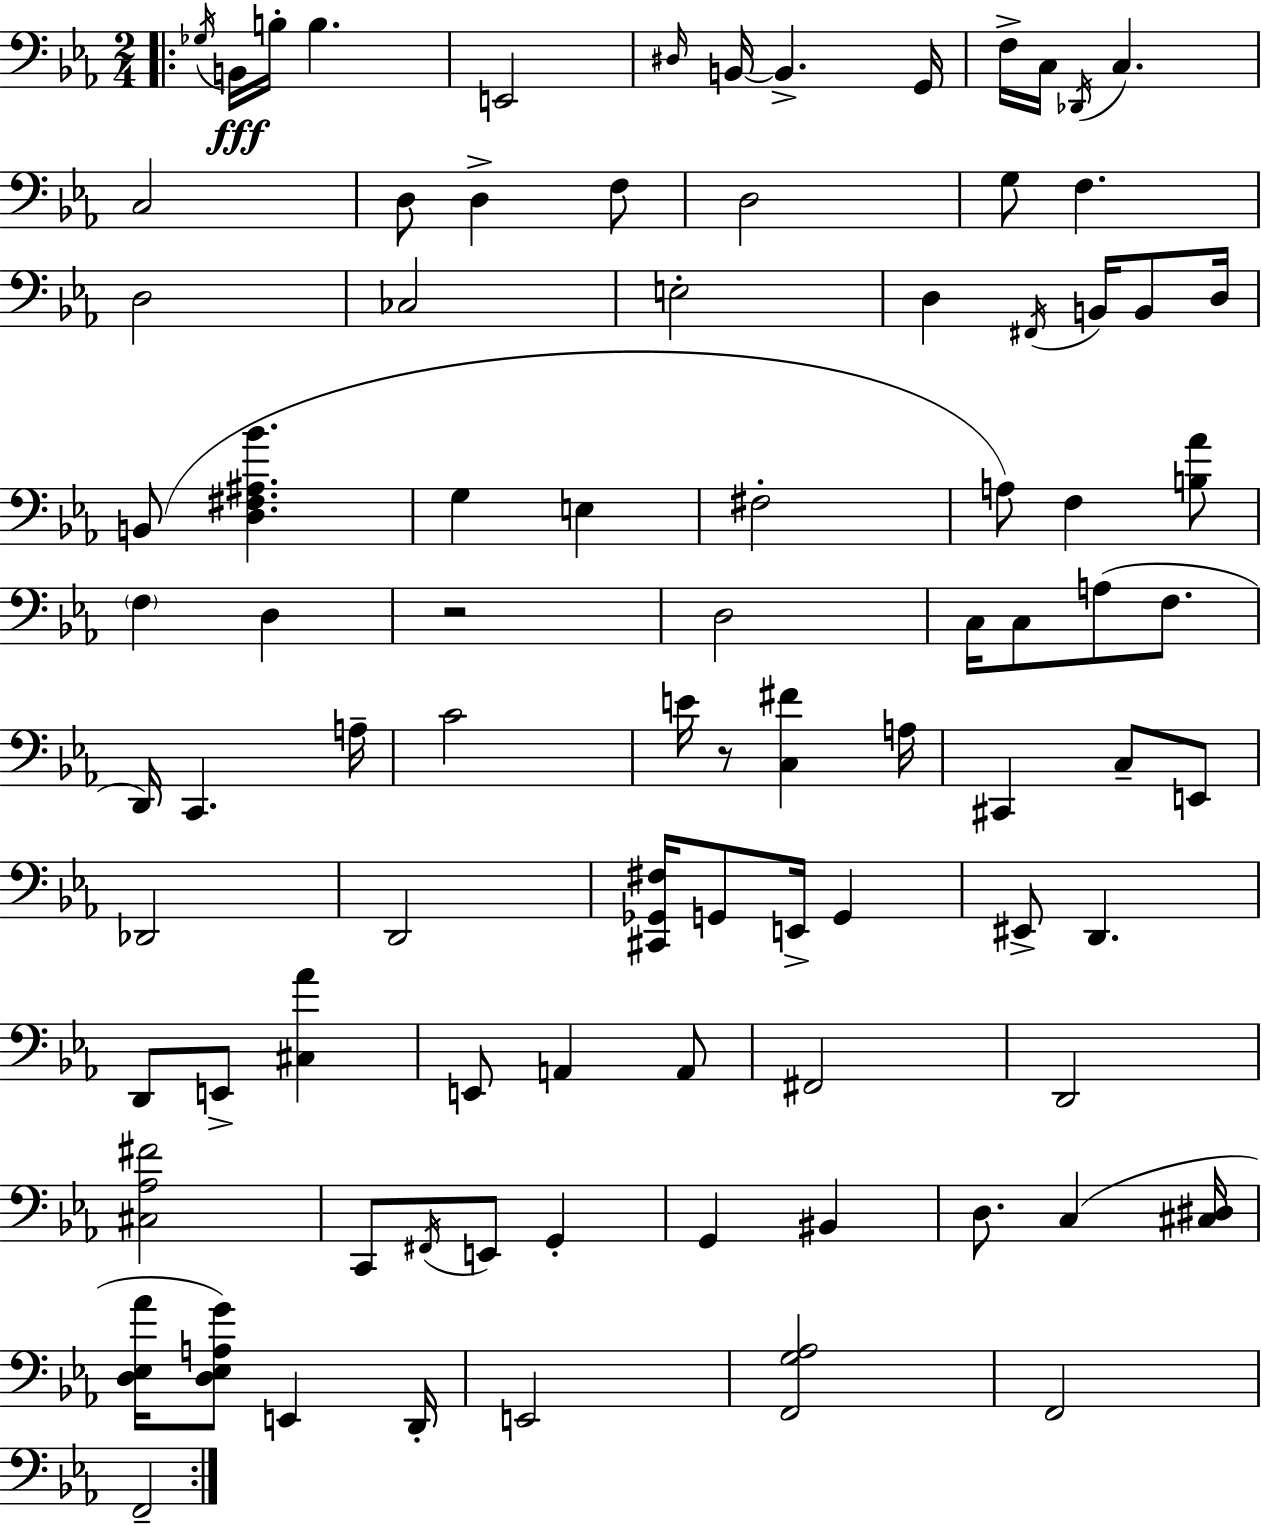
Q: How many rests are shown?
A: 2